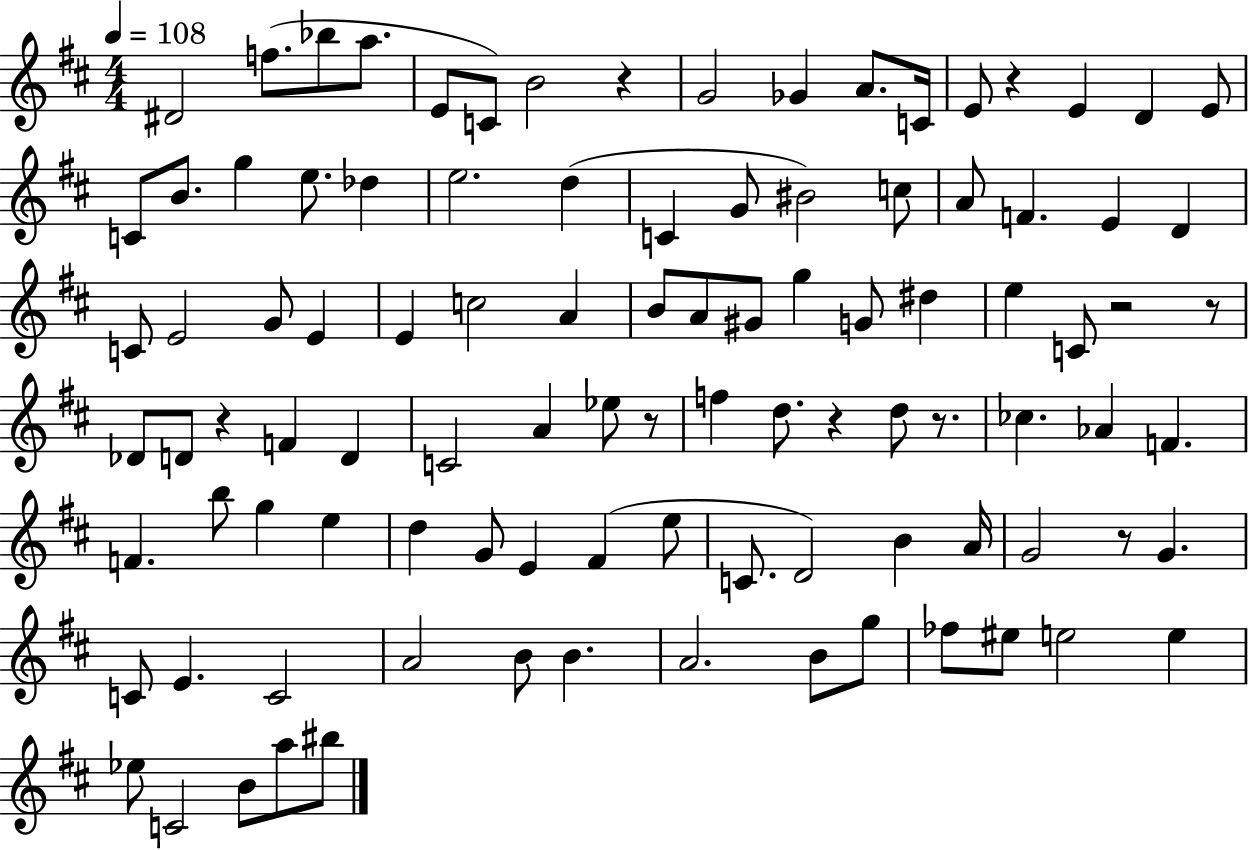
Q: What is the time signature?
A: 4/4